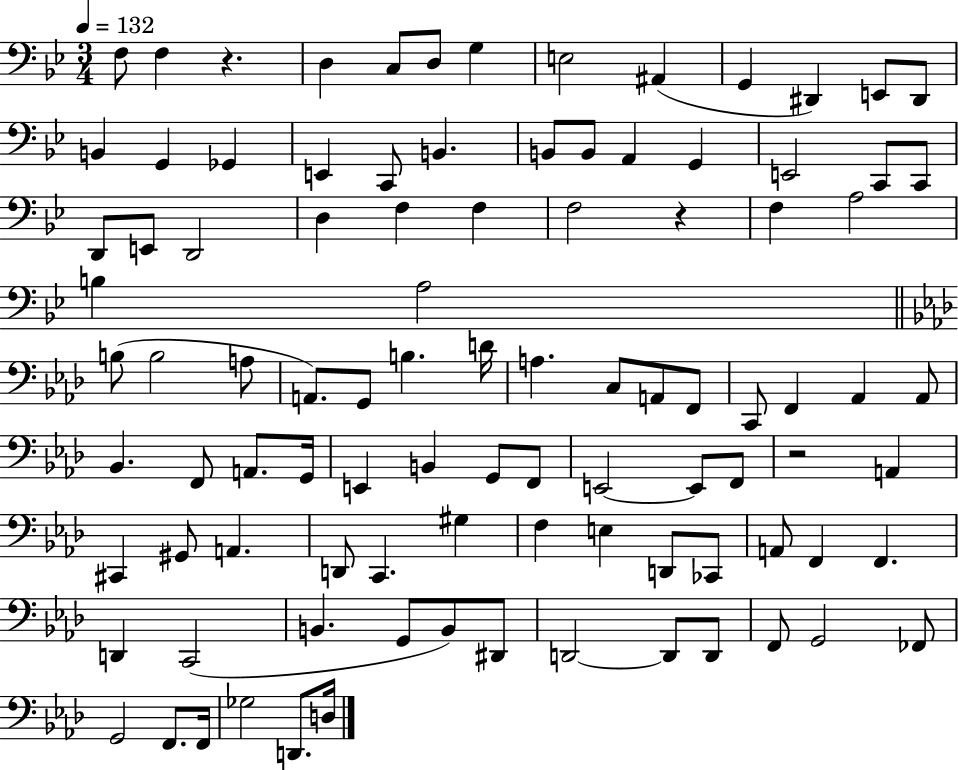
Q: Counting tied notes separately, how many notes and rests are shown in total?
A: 97